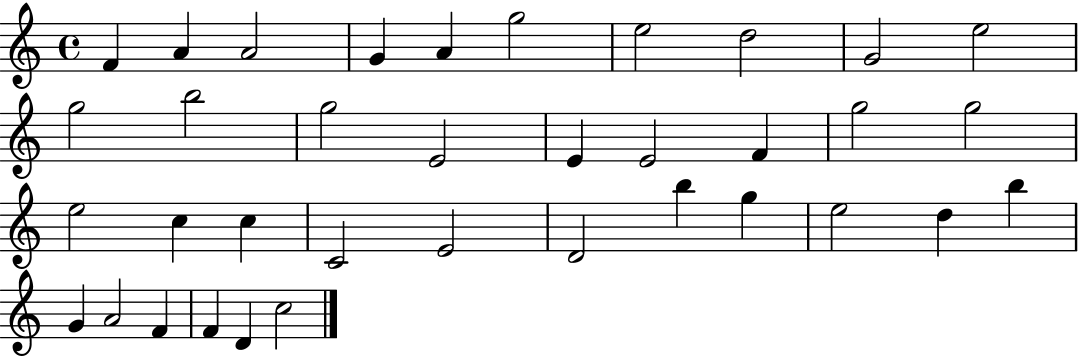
F4/q A4/q A4/h G4/q A4/q G5/h E5/h D5/h G4/h E5/h G5/h B5/h G5/h E4/h E4/q E4/h F4/q G5/h G5/h E5/h C5/q C5/q C4/h E4/h D4/h B5/q G5/q E5/h D5/q B5/q G4/q A4/h F4/q F4/q D4/q C5/h